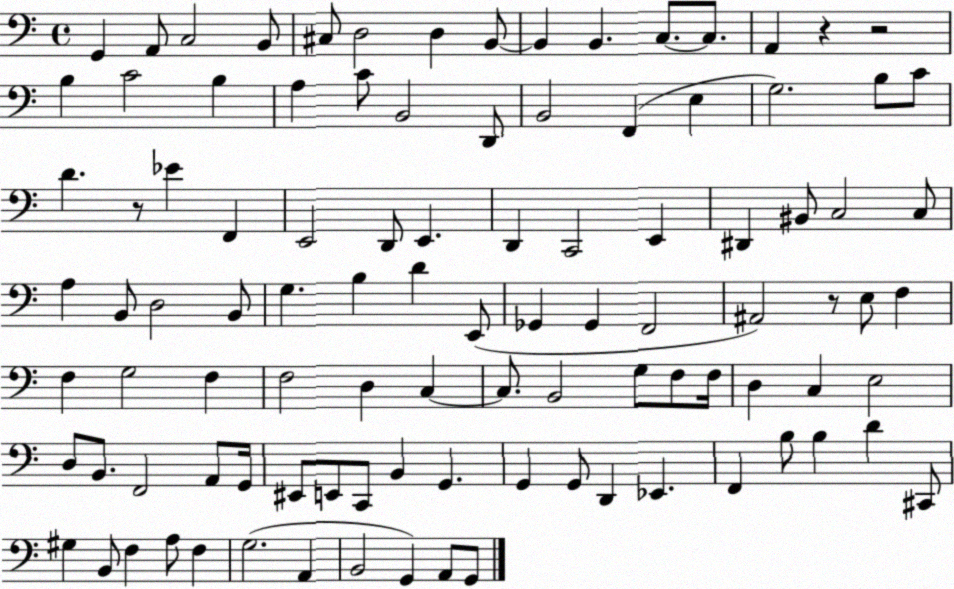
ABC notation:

X:1
T:
M:C
L:1/8
K:C clef=bass
G,,2 A,, C,4 B,, | ^C, D,4 D,2 B,,- | B,,2 B,,3 C,3/2- C,3/2 | A,,2 z2 z4 |
B,2 C4 B,2 | A,2 C B,,4 D,, | B,,4 (F,,2 E,2 | G,6) B, C |
D3 z _E2 F,,2 | E,,4 D,, E,,3 | D,,2 C,,4 E,,2 | ^D,,2 ^B,, C,4 C, |
A,2 B,, D,4 B,, | G,3 B,2 D2 (E,, | _G,,2 _G,,2 F,,4 | ^A,,4) z E, F,2 |
F,2 G,4 F,2 | F,4 D,2 C,2- | C,3/2 B,,4 G, F, F,/2 | D,2 C,2 E,4 |
D, B,,3/2 F,,4 A,, G,,/2 | ^E,, =E,, C,, B,,2 G,,3 | G,,2 G,, D,,2 _E,,3 | F,,2 B, B,2 D2 ^C,, |
^G,2 B,, F,2 A, F,2 | (G,6 A,,2 | B,,4 G,,2) A,, G,, |]